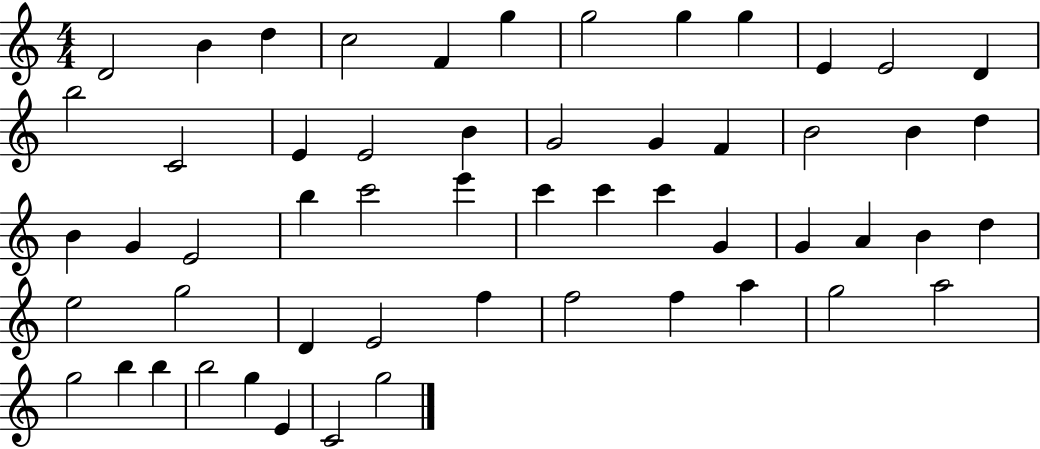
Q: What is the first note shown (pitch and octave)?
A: D4